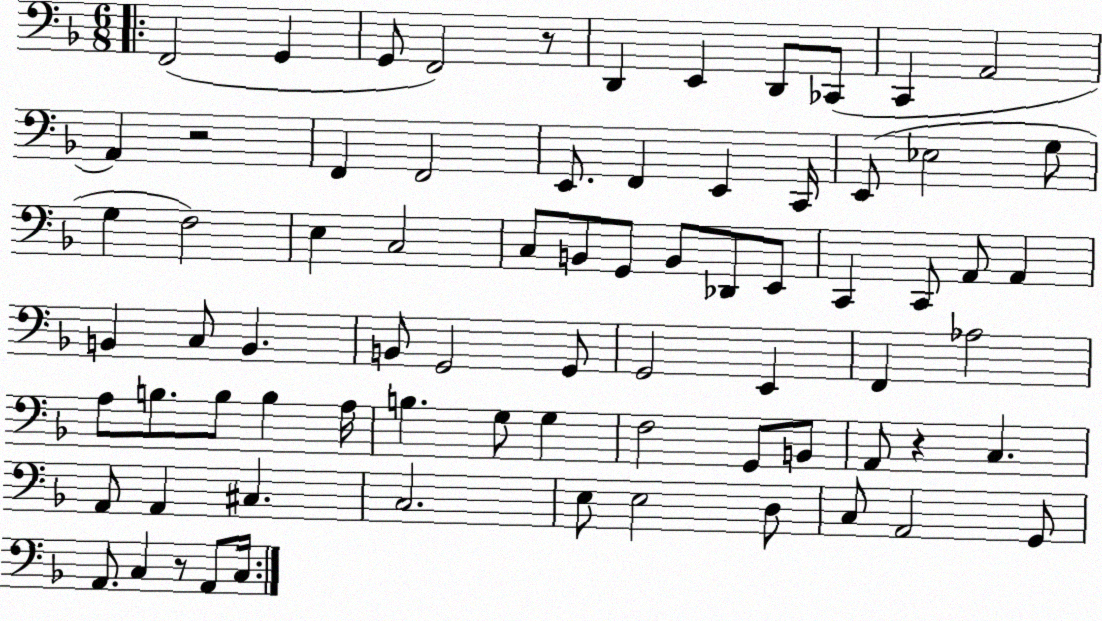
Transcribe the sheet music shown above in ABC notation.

X:1
T:
M:6/8
L:1/8
K:F clef=bass
|: (F,,4 G,,2 | G,, F,,4) z | D,,2 E,,2 D,, (_C,, | C,,2 A,,4 |
A,,2) z4 | F,,2 F,,4 | E,,3/2 F,,2 E,,2 C,,/2 | (E,, _E,4 G, |
G,2 F,4) | E,2 C,4 | C, =B,, G,, =B,, _D,, E,, | C,,2 C,, A,, A,,2 |
=B,,2 C, =B,,3 | =B,, G,,4 G,, | G,,4 E,,2 | F,,2 _A,4 |
A, =B,3/2 =B, =B,2 A,/2 | =B,3 G, G,2 | F,4 G,, =B,, | A,, z2 C,3 |
A,, A,,2 ^C,3 | C,6 | E, E,4 D, | C, A,,4 G,, |
A,,3/2 C,2 z A,, C,/2 :|